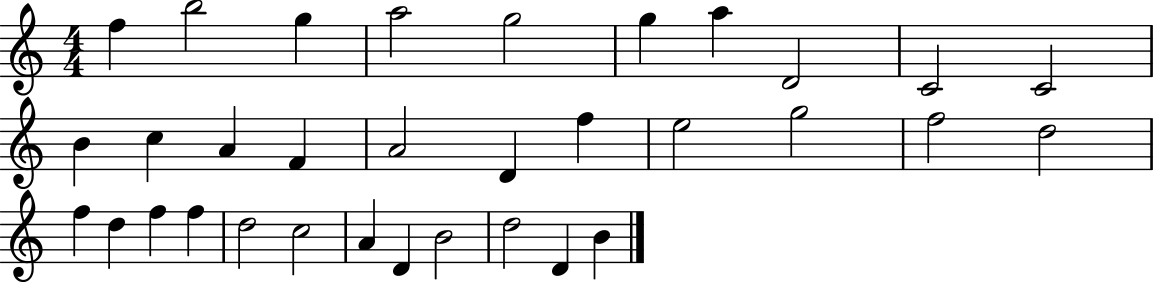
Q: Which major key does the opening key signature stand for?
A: C major